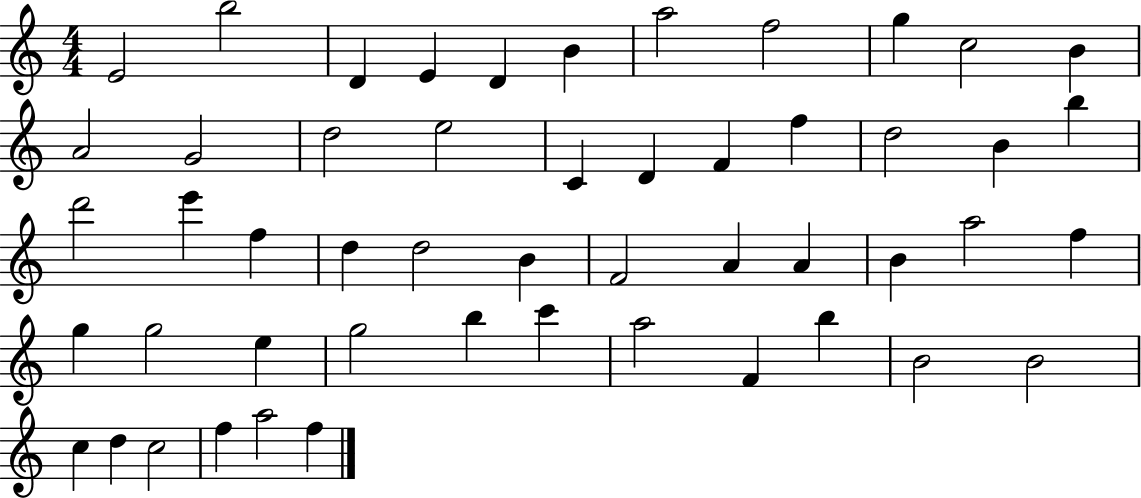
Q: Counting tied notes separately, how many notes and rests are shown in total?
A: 51